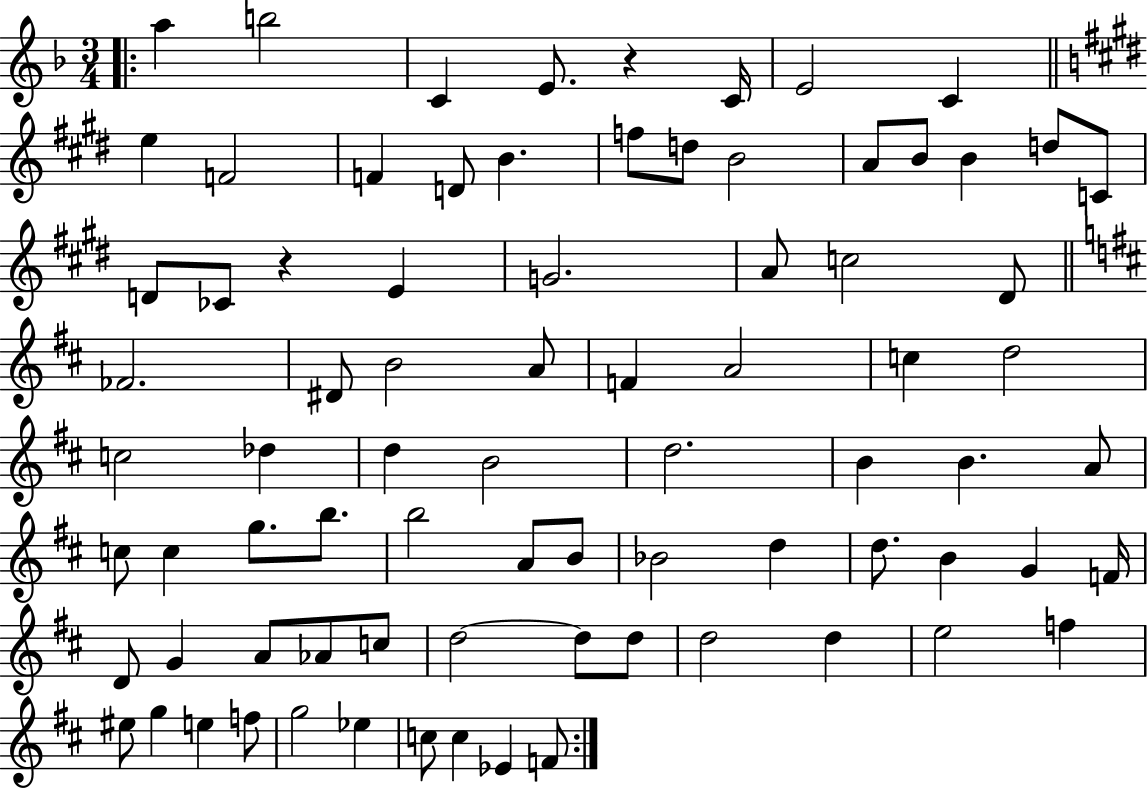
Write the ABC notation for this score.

X:1
T:
M:3/4
L:1/8
K:F
|: a2 =b4 | C2 E3/2 z2 C/2 | E4 C2 ||
K:E
e2 =F4 | =F2 =D B3 | =f =d B4 | A B B2 =d =C |
=D _C z2 E2 | =G6 | A =c4 D ||
K:D
_F6 | ^D B4 A | =F2 A4 | =c2 d4 |
=c4 _d2 | d2 B4 | d6 | B2 B3 A |
=c =c2 g3/2 b3/2 | b4 A B | _B4 d2 | d3/2 B2 G2 =F/2 |
D G2 A _A =c | d4- d d | d4 d2 | e4 =f2 |
^e g2 =e2 =f | g4 _e2 | =c =c2 _E2 =F :|